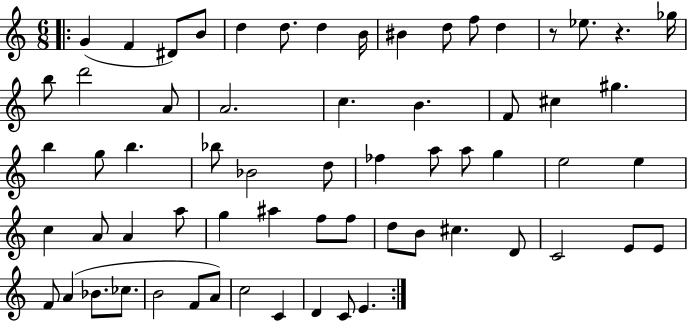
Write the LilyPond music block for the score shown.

{
  \clef treble
  \numericTimeSignature
  \time 6/8
  \key c \major
  \repeat volta 2 { \bar ".|:" g'4( f'4 dis'8) b'8 | d''4 d''8. d''4 b'16 | bis'4 d''8 f''8 d''4 | r8 ees''8. r4. ges''16 | \break b''8 d'''2 a'8 | a'2. | c''4. b'4. | f'8 cis''4 gis''4. | \break b''4 g''8 b''4. | bes''8 bes'2 d''8 | fes''4 a''8 a''8 g''4 | e''2 e''4 | \break c''4 a'8 a'4 a''8 | g''4 ais''4 f''8 f''8 | d''8 b'8 cis''4. d'8 | c'2 e'8 e'8 | \break f'8 a'4( bes'8. ces''8. | b'2 f'8 a'8) | c''2 c'4 | d'4 c'8 e'4. | \break }
}